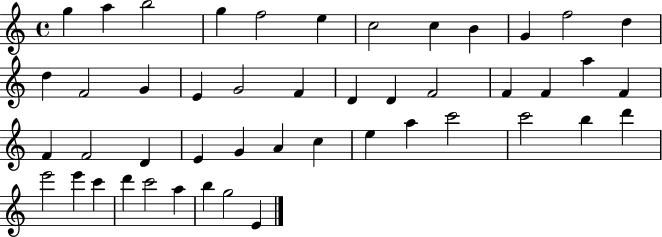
X:1
T:
M:C
L:1/8
K:C
g2 a2 b4 | g2 f4 e2 | c4 c2 B2 | G2 f4 d2 |
d2 F4 G2 | E2 G4 F2 | D2 D2 F4 | F2 F2 a2 F2 |
F2 F4 D2 | E2 G2 A2 c2 | e2 a2 c'4 | c'4 b2 d'2 |
e'4 e'2 c'2 | d'2 c'4 a2 | b2 g4 E2 |]